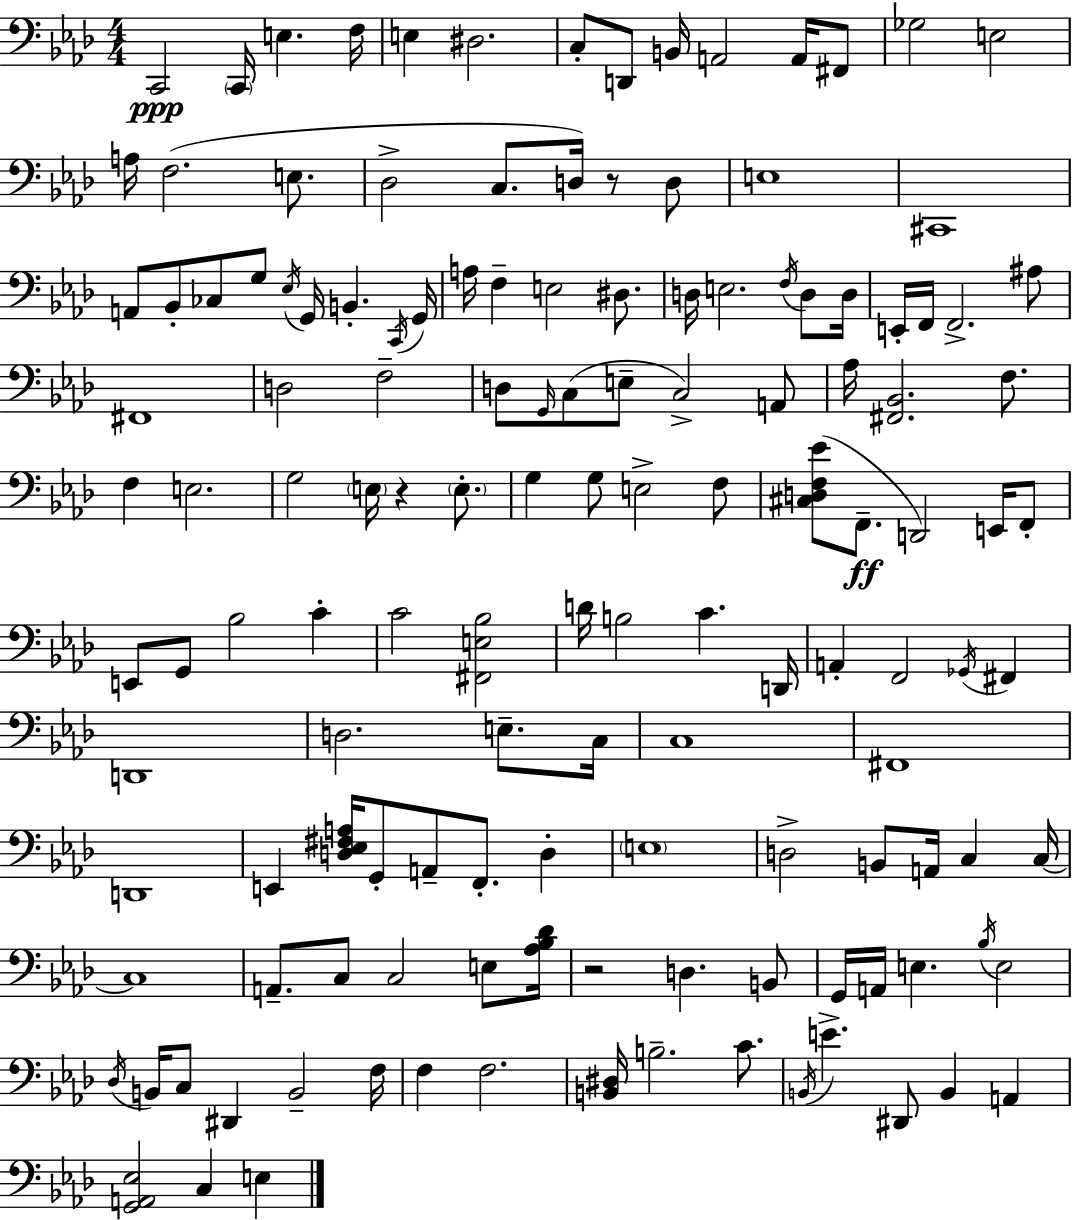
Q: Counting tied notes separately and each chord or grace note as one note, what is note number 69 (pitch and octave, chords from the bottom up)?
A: D2